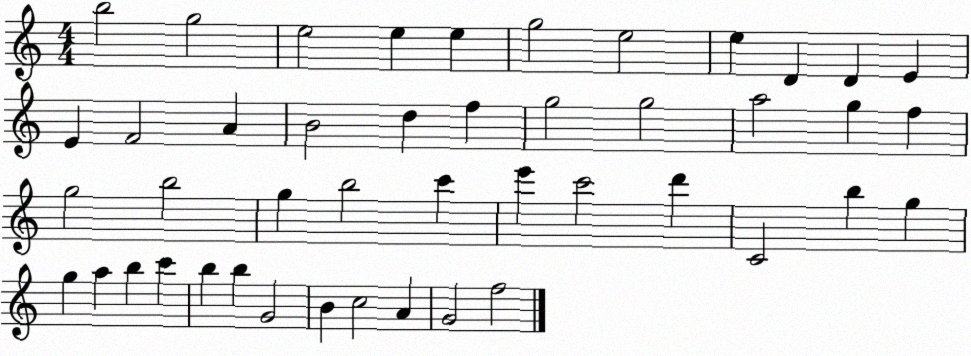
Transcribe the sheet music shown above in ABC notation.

X:1
T:
M:4/4
L:1/8
K:C
b4 g4 | e4 e2 e2 | g4 e4 | e2 D2 D2 E2 |
E2 F4 A2 | B4 d2 f2 | g4 g4 | a4 g2 f2 |
g4 b4 | g2 b4 c'2 | e'2 c'4 d'2 | C4 b2 g2 |
g2 a2 b2 c'2 | b2 b2 G4 | B2 c4 A2 | G4 f4 |]